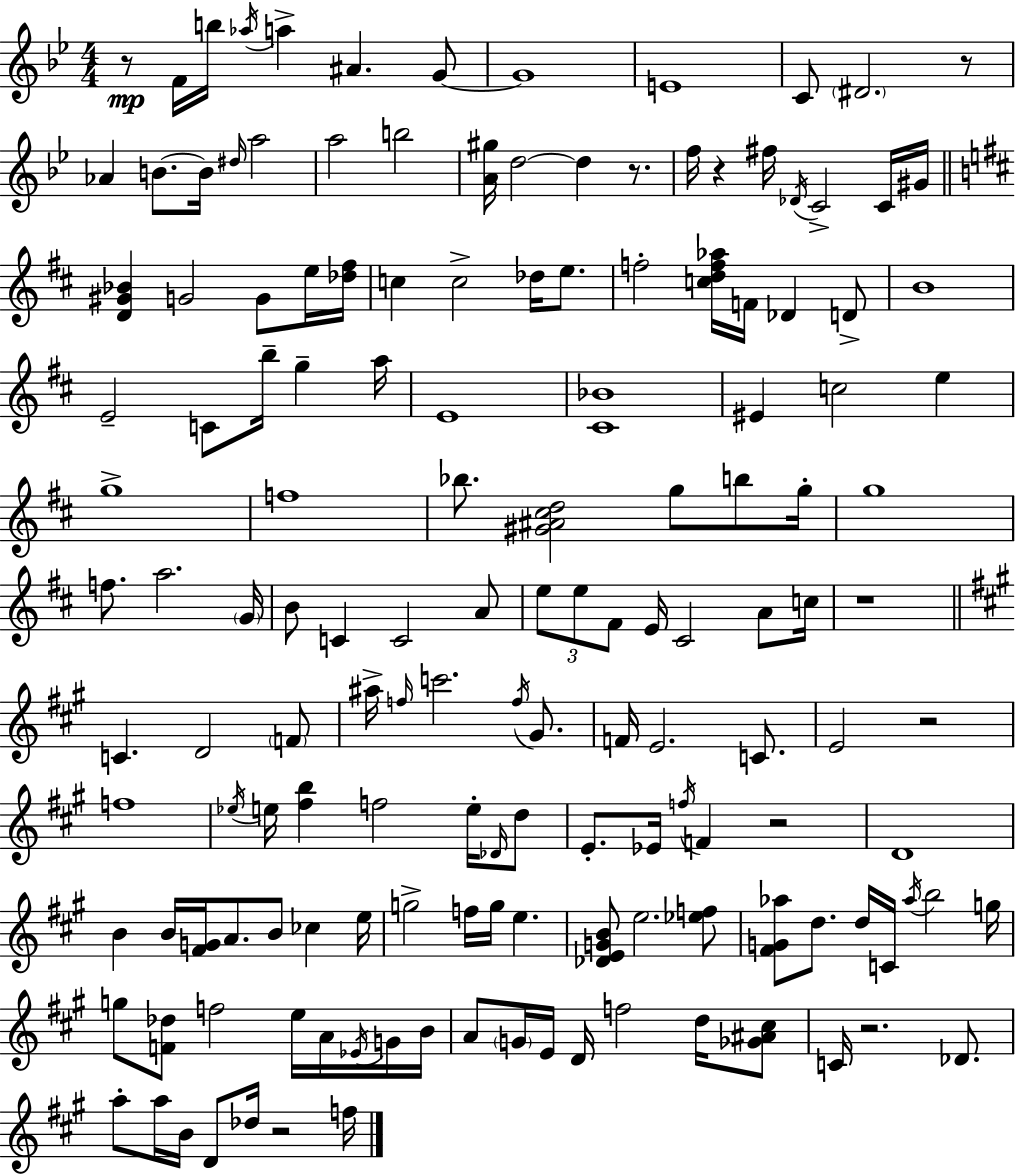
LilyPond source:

{
  \clef treble
  \numericTimeSignature
  \time 4/4
  \key bes \major
  r8\mp f'16 b''16 \acciaccatura { aes''16 } a''4-> ais'4. g'8~ | g'1 | e'1 | c'8 \parenthesize dis'2. r8 | \break aes'4 b'8.~ b'16 \grace { dis''16 } a''2 | a''2 b''2 | <a' gis''>16 d''2~ d''4 r8. | f''16 r4 fis''16 \acciaccatura { des'16 } c'2-> c'16 gis'16 | \break \bar "||" \break \key d \major <d' gis' bes'>4 g'2 g'8 e''16 <des'' fis''>16 | c''4 c''2-> des''16 e''8. | f''2-. <c'' d'' f'' aes''>16 f'16 des'4 d'8-> | b'1 | \break e'2-- c'8 b''16-- g''4-- a''16 | e'1 | <cis' bes'>1 | eis'4 c''2 e''4 | \break g''1-> | f''1 | bes''8. <gis' ais' cis'' d''>2 g''8 b''8 g''16-. | g''1 | \break f''8. a''2. \parenthesize g'16 | b'8 c'4 c'2 a'8 | \tuplet 3/2 { e''8 e''8 fis'8 } e'16 cis'2 a'8 c''16 | r1 | \break \bar "||" \break \key a \major c'4. d'2 \parenthesize f'8 | ais''16-> \grace { f''16 } c'''2. \acciaccatura { f''16 } gis'8. | f'16 e'2. c'8. | e'2 r2 | \break f''1 | \acciaccatura { ees''16 } e''16 <fis'' b''>4 f''2 e''16-. \grace { des'16 } d''8 | e'8.-. ees'16 \acciaccatura { f''16 } f'4 r2 | d'1 | \break b'4 b'16 <fis' g'>16 a'8. b'8 ces''4 e''16 | g''2-> f''16 g''16 e''4. | <des' e' g' b'>8 e''2. <ees'' f''>8 | <fis' g' aes''>8 d''8. d''16 c'16 \acciaccatura { aes''16 } b''2 g''16 | \break g''8 <f' des''>8 f''2 e''16 a'16 \acciaccatura { ees'16 } g'16 b'16 | a'8 \parenthesize g'16 e'16 d'16 f''2 d''16 <ges' ais' cis''>8 | c'16 r2. des'8. | a''8-. a''16 b'16 d'8 des''16 r2 f''16 | \break \bar "|."
}